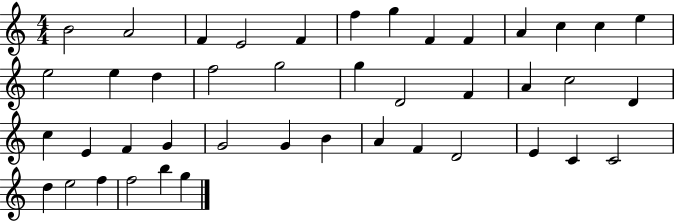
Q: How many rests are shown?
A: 0